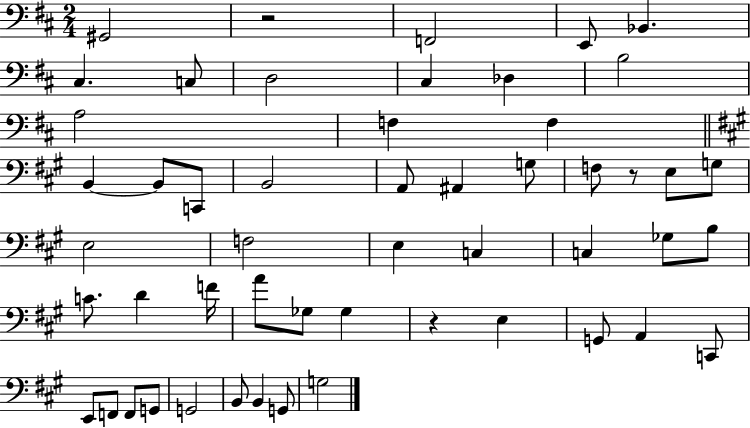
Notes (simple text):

G#2/h R/h F2/h E2/e Bb2/q. C#3/q. C3/e D3/h C#3/q Db3/q B3/h A3/h F3/q F3/q B2/q B2/e C2/e B2/h A2/e A#2/q G3/e F3/e R/e E3/e G3/e E3/h F3/h E3/q C3/q C3/q Gb3/e B3/e C4/e. D4/q F4/s A4/e Gb3/e Gb3/q R/q E3/q G2/e A2/q C2/e E2/e F2/e F2/e G2/e G2/h B2/e B2/q G2/e G3/h